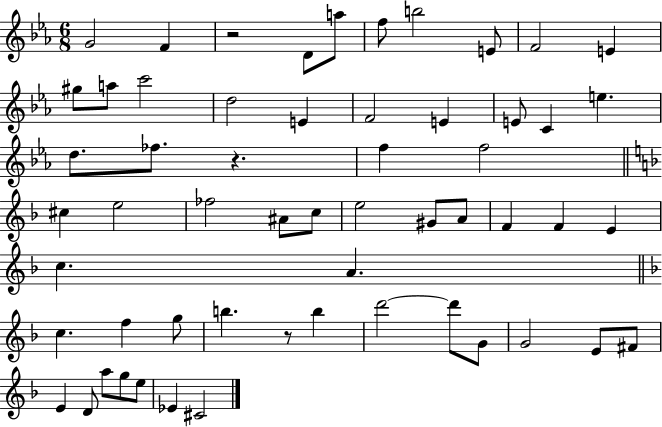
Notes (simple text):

G4/h F4/q R/h D4/e A5/e F5/e B5/h E4/e F4/h E4/q G#5/e A5/e C6/h D5/h E4/q F4/h E4/q E4/e C4/q E5/q. D5/e. Fb5/e. R/q. F5/q F5/h C#5/q E5/h Fb5/h A#4/e C5/e E5/h G#4/e A4/e F4/q F4/q E4/q C5/q. A4/q. C5/q. F5/q G5/e B5/q. R/e B5/q D6/h D6/e G4/e G4/h E4/e F#4/e E4/q D4/e A5/e G5/e E5/e Eb4/q C#4/h